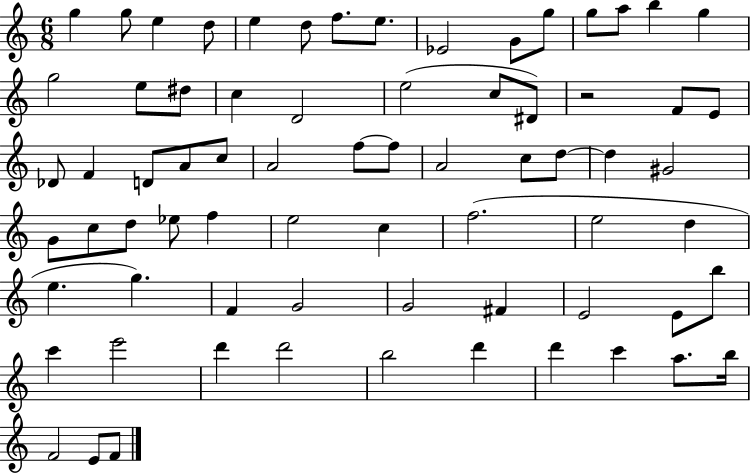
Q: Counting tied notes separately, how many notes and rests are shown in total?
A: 71